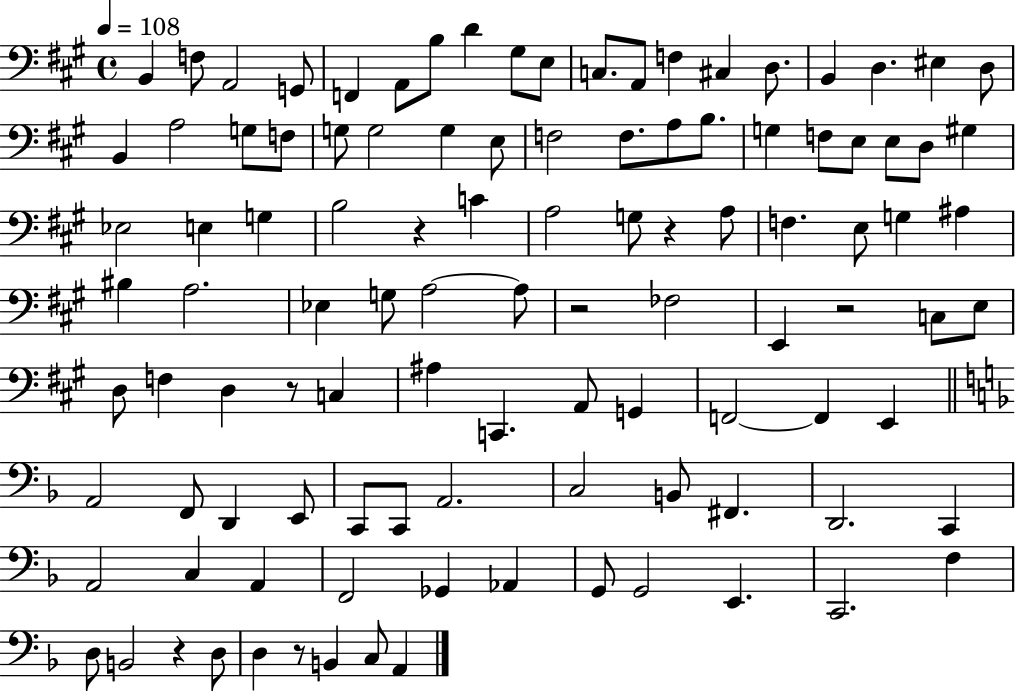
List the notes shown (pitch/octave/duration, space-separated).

B2/q F3/e A2/h G2/e F2/q A2/e B3/e D4/q G#3/e E3/e C3/e. A2/e F3/q C#3/q D3/e. B2/q D3/q. E#3/q D3/e B2/q A3/h G3/e F3/e G3/e G3/h G3/q E3/e F3/h F3/e. A3/e B3/e. G3/q F3/e E3/e E3/e D3/e G#3/q Eb3/h E3/q G3/q B3/h R/q C4/q A3/h G3/e R/q A3/e F3/q. E3/e G3/q A#3/q B#3/q A3/h. Eb3/q G3/e A3/h A3/e R/h Fb3/h E2/q R/h C3/e E3/e D3/e F3/q D3/q R/e C3/q A#3/q C2/q. A2/e G2/q F2/h F2/q E2/q A2/h F2/e D2/q E2/e C2/e C2/e A2/h. C3/h B2/e F#2/q. D2/h. C2/q A2/h C3/q A2/q F2/h Gb2/q Ab2/q G2/e G2/h E2/q. C2/h. F3/q D3/e B2/h R/q D3/e D3/q R/e B2/q C3/e A2/q